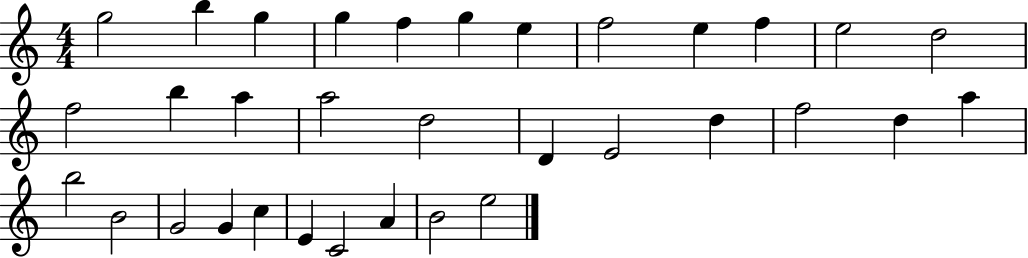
X:1
T:
M:4/4
L:1/8
K:C
g4 b2 g2 | g2 f2 g2 e2 | f4 e2 f2 | e4 d4 |
f4 b2 a2 | a4 d4 | D2 E4 d2 | f4 d2 a2 |
b4 B4 | G4 G2 c2 | E2 C4 A2 | B4 e4 |]